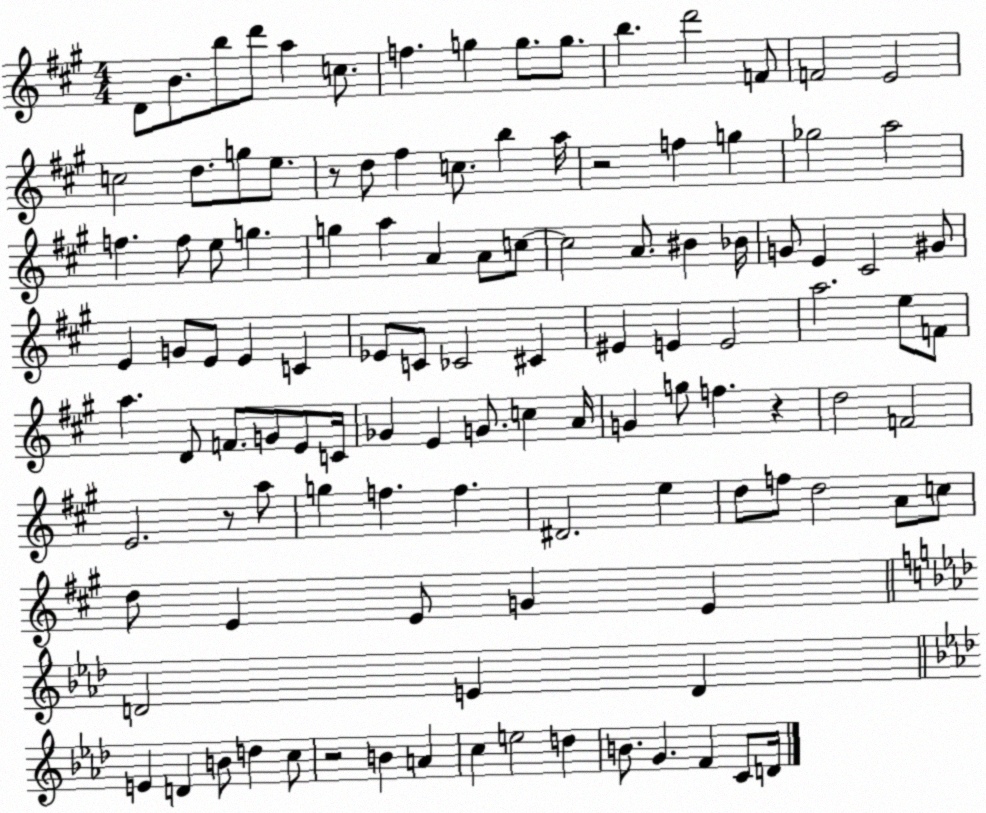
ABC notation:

X:1
T:
M:4/4
L:1/8
K:A
D B3/2 b d' a2 =c3/2 | =f3 =g2 =g3/2 =g3/2 | b3 d'4 =F | =F4 E4 |
=c4 d3/2 =g e3/2 | z d f2 =c3/2 b2 a/2 | z4 =f2 =g2 | _g4 a4 |
=f3 =f e =g3 | =g2 a2 A2 A =c- | =c4 A3/2 ^B2 _B/2 | =G E2 C4 ^G |
E2 =G E E2 =C2 | _E =C _C4 ^C2 | ^E2 =E2 =E4 | a6 e =F |
a3 D =F3/2 =G E =C/2 | _G2 E2 =G3/2 =c2 A/2 | =G2 =g =f3 z2 | d4 =F4 |
E6 z a | =g2 =f3 =f3 | ^D6 e2 | d =f d4 A =c |
d E2 E =G2 E2 ||
K:Fm
=D4 =E2 =D2 ||
K:Fm
=E2 =D2 =B =d2 c | z4 =B2 =A2 | c2 =e4 =d2 | =B3/2 G3 F2 C =D/2 |]